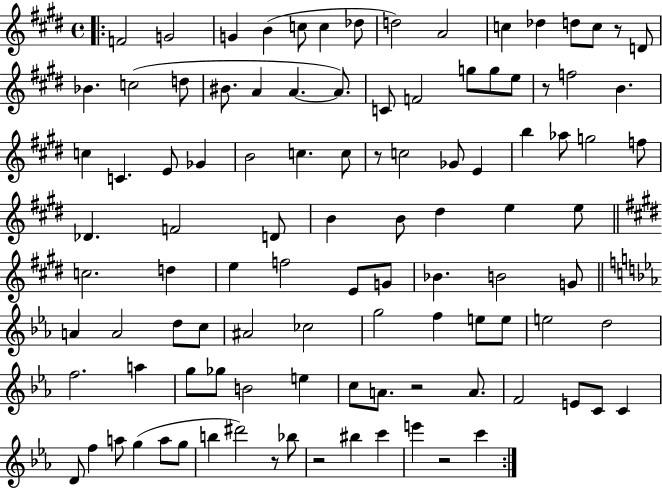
F4/h G4/h G4/q B4/q C5/e C5/q Db5/e D5/h A4/h C5/q Db5/q D5/e C5/e R/e D4/e Bb4/q. C5/h D5/e B#4/e. A4/q A4/q. A4/e. C4/e F4/h G5/e G5/e E5/e R/e F5/h B4/q. C5/q C4/q. E4/e Gb4/q B4/h C5/q. C5/e R/e C5/h Gb4/e E4/q B5/q Ab5/e G5/h F5/e Db4/q. F4/h D4/e B4/q B4/e D#5/q E5/q E5/e C5/h. D5/q E5/q F5/h E4/e G4/e Bb4/q. B4/h G4/e A4/q A4/h D5/e C5/e A#4/h Cb5/h G5/h F5/q E5/e E5/e E5/h D5/h F5/h. A5/q G5/e Gb5/e B4/h E5/q C5/e A4/e. R/h A4/e. F4/h E4/e C4/e C4/q D4/e F5/q A5/e G5/q A5/e G5/e B5/q D#6/h R/e Bb5/e R/h B#5/q C6/q E6/q R/h C6/q